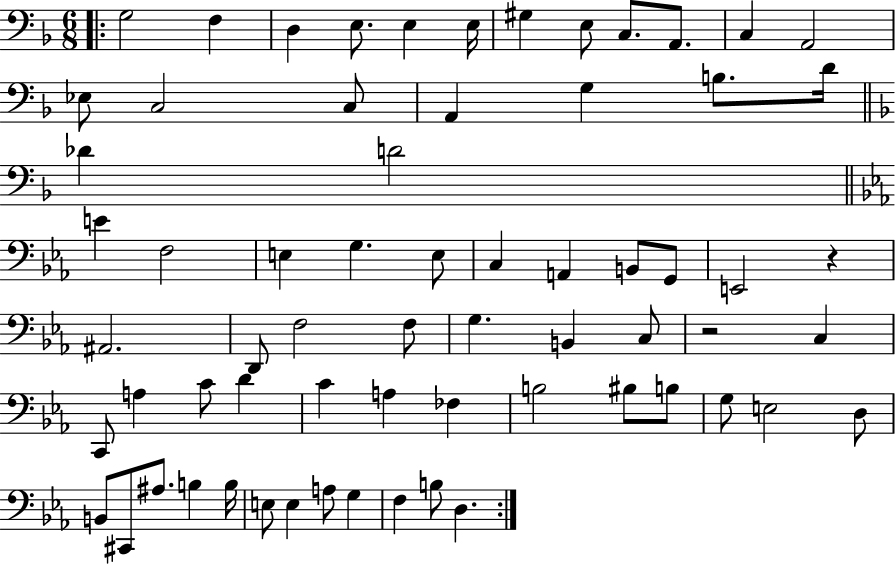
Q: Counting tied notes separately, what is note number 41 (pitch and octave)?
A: A3